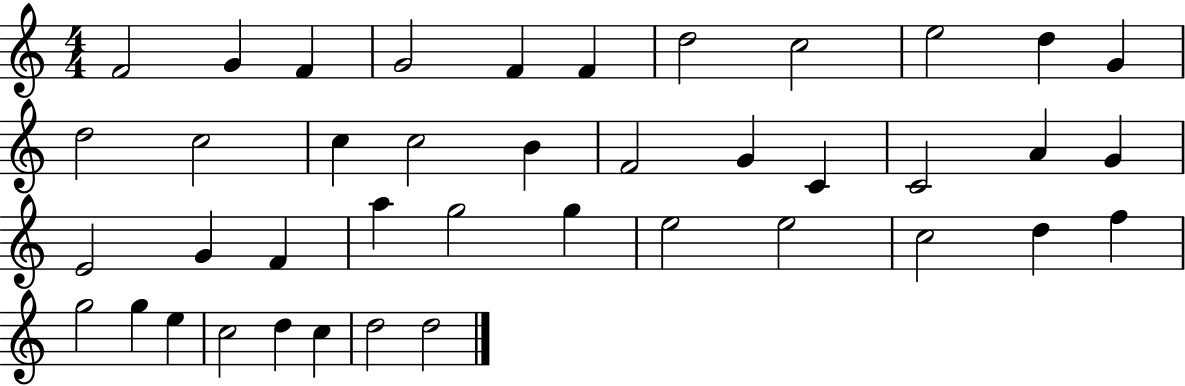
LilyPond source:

{
  \clef treble
  \numericTimeSignature
  \time 4/4
  \key c \major
  f'2 g'4 f'4 | g'2 f'4 f'4 | d''2 c''2 | e''2 d''4 g'4 | \break d''2 c''2 | c''4 c''2 b'4 | f'2 g'4 c'4 | c'2 a'4 g'4 | \break e'2 g'4 f'4 | a''4 g''2 g''4 | e''2 e''2 | c''2 d''4 f''4 | \break g''2 g''4 e''4 | c''2 d''4 c''4 | d''2 d''2 | \bar "|."
}